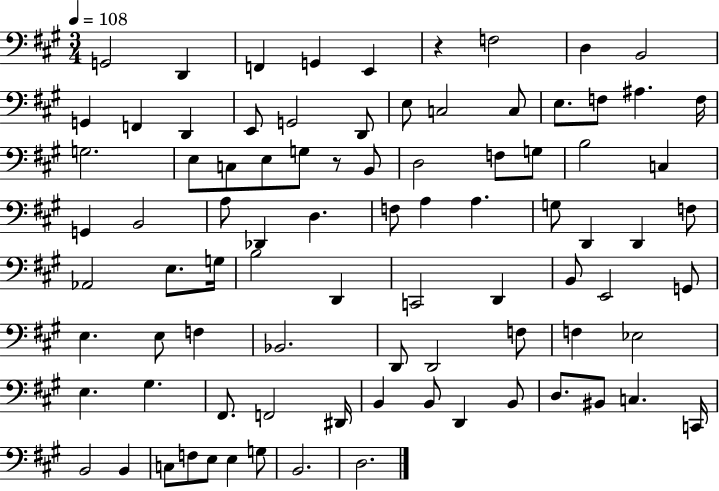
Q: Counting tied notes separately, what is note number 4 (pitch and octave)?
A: G2